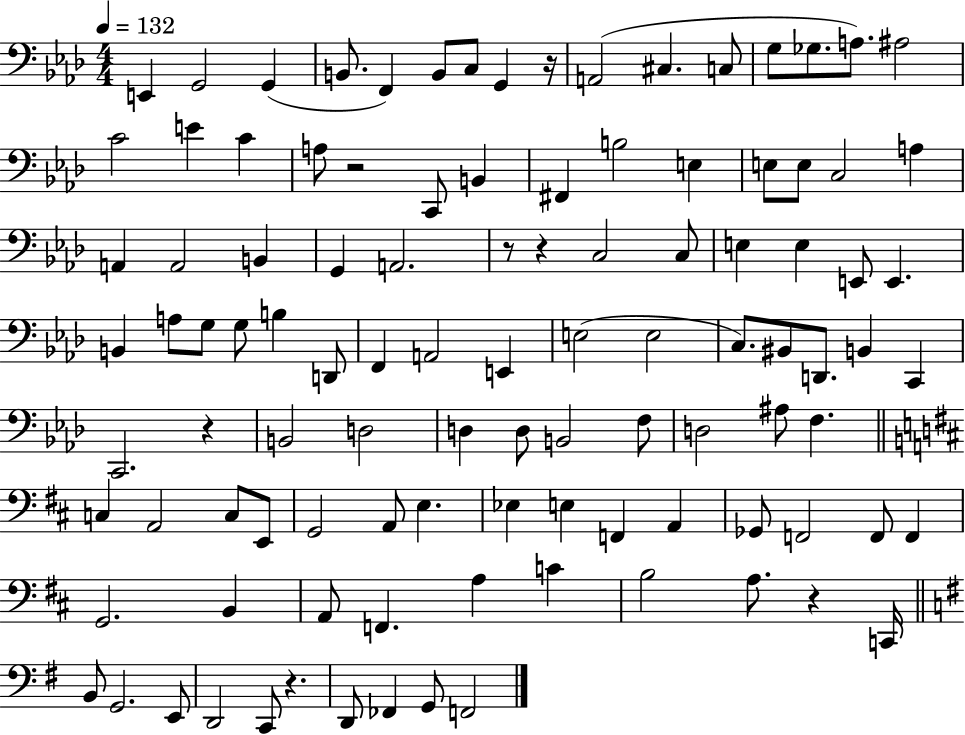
{
  \clef bass
  \numericTimeSignature
  \time 4/4
  \key aes \major
  \tempo 4 = 132
  e,4 g,2 g,4( | b,8. f,4) b,8 c8 g,4 r16 | a,2( cis4. c8 | g8 ges8. a8.) ais2 | \break c'2 e'4 c'4 | a8 r2 c,8 b,4 | fis,4 b2 e4 | e8 e8 c2 a4 | \break a,4 a,2 b,4 | g,4 a,2. | r8 r4 c2 c8 | e4 e4 e,8 e,4. | \break b,4 a8 g8 g8 b4 d,8 | f,4 a,2 e,4 | e2( e2 | c8.) bis,8 d,8. b,4 c,4 | \break c,2. r4 | b,2 d2 | d4 d8 b,2 f8 | d2 ais8 f4. | \break \bar "||" \break \key d \major c4 a,2 c8 e,8 | g,2 a,8 e4. | ees4 e4 f,4 a,4 | ges,8 f,2 f,8 f,4 | \break g,2. b,4 | a,8 f,4. a4 c'4 | b2 a8. r4 c,16 | \bar "||" \break \key e \minor b,8 g,2. e,8 | d,2 c,8 r4. | d,8 fes,4 g,8 f,2 | \bar "|."
}